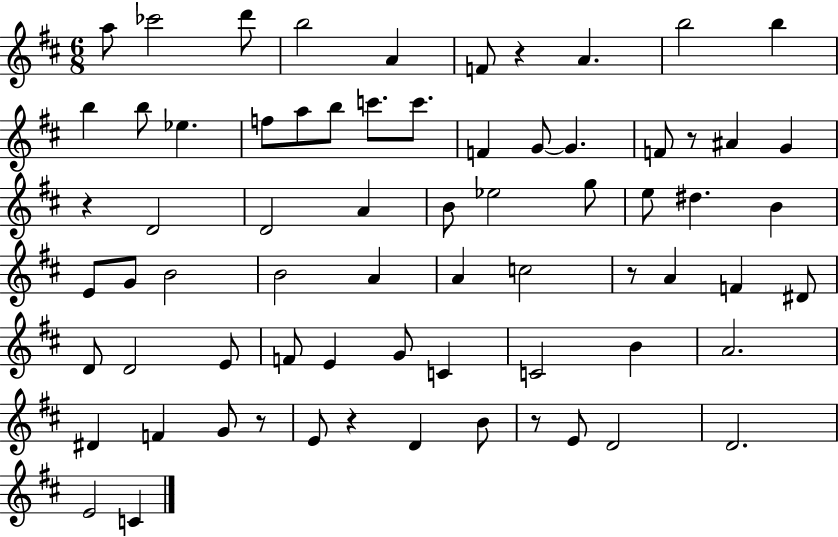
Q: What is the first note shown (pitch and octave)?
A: A5